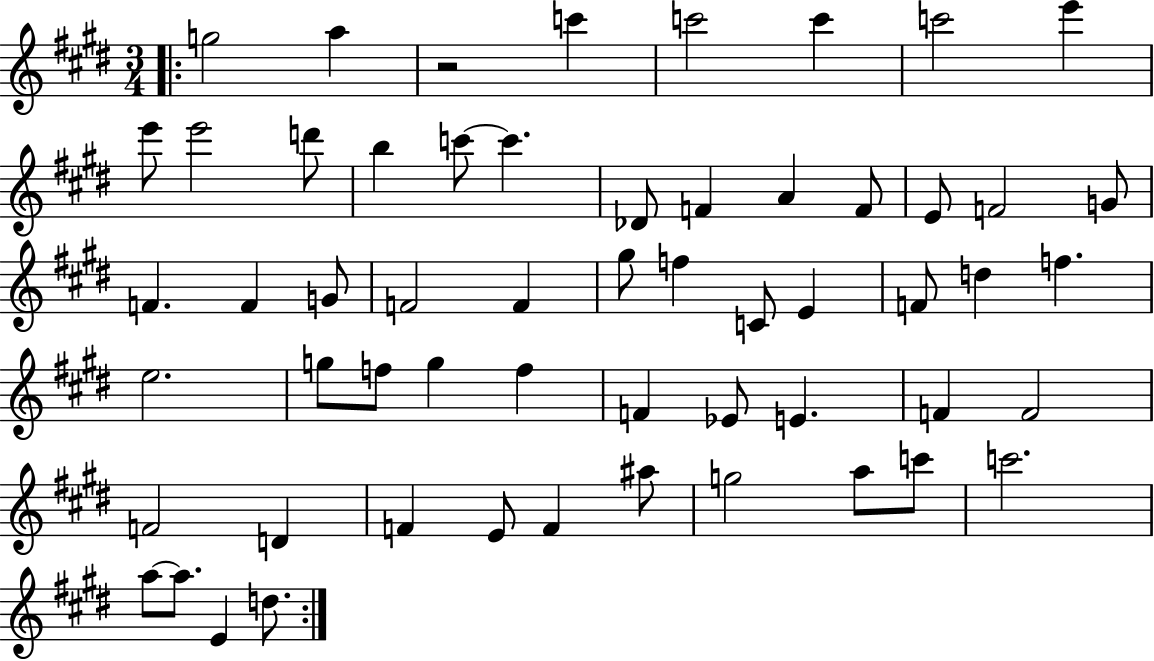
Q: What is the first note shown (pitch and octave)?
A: G5